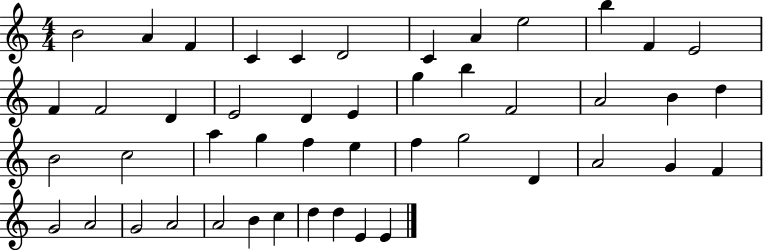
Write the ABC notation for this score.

X:1
T:
M:4/4
L:1/8
K:C
B4 A2 F2 | C2 C2 D4 | C2 A2 e4 | b2 F2 E4 |
F2 F4 D2 | E4 D2 E2 | g2 b2 F4 | A4 B2 d2 |
B4 c4 | a2 g2 f2 e2 | f2 g4 D2 | A4 G2 F2 |
G4 A4 | G4 A4 | A4 B2 c2 | d2 d2 E2 E2 |]